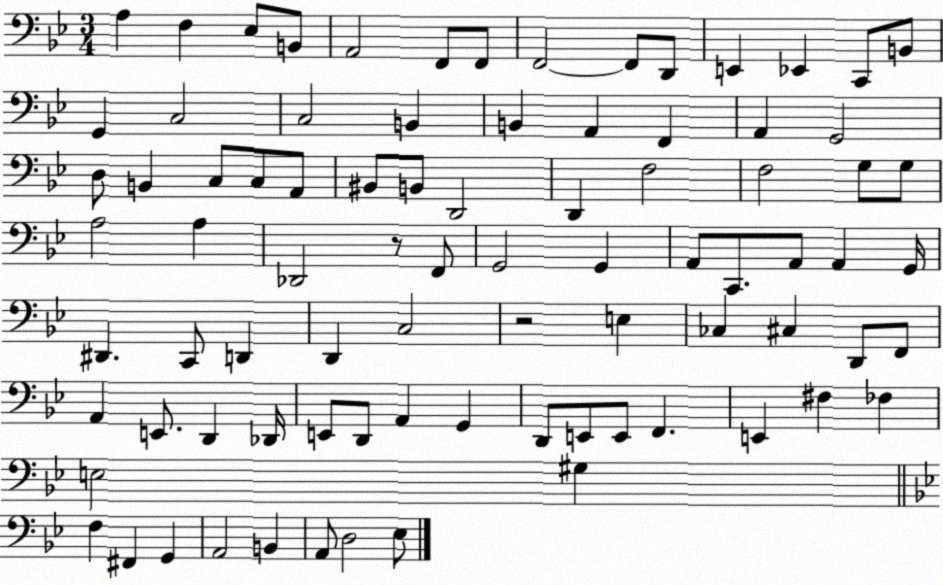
X:1
T:
M:3/4
L:1/8
K:Bb clef=bass
A,2 F,2 E, =B,, | A,,4 F,, F,, | F,,4- F,, D,, | =E,,2 _E,,2 C,, =B,, |
G,,2 C,4 | C,4 =B,,2 | =B,,2 A,,2 F,,2 | A,,2 G,,4 |
D, =B,,2 C, C, A,, | ^B,, =B,, D,,4 | D,,2 F,4 | F,4 G, G, |
A,4 A,2 | _D,,4 z F,, | G,,4 G,,2 | A,, C,,3/2 A,, A,,2 G,,/2 |
^D,,3 C,, =D,,2 | D,,2 C,4 | z4 =E,2 | _C,2 ^C,2 D,, F,, |
A,,2 =E,,3/2 D,,2 _D,,/2 | =E,, D,, A,,2 G,,2 | D,, =E,, =E,, F,,3 | =E,,2 ^F,2 _F,2 |
=E,4 ^G,2 ||
K:Bb clef=bass
F,2 ^F,,2 G,,2 | A,,4 =B,,2 | A,, D,4 E, |]